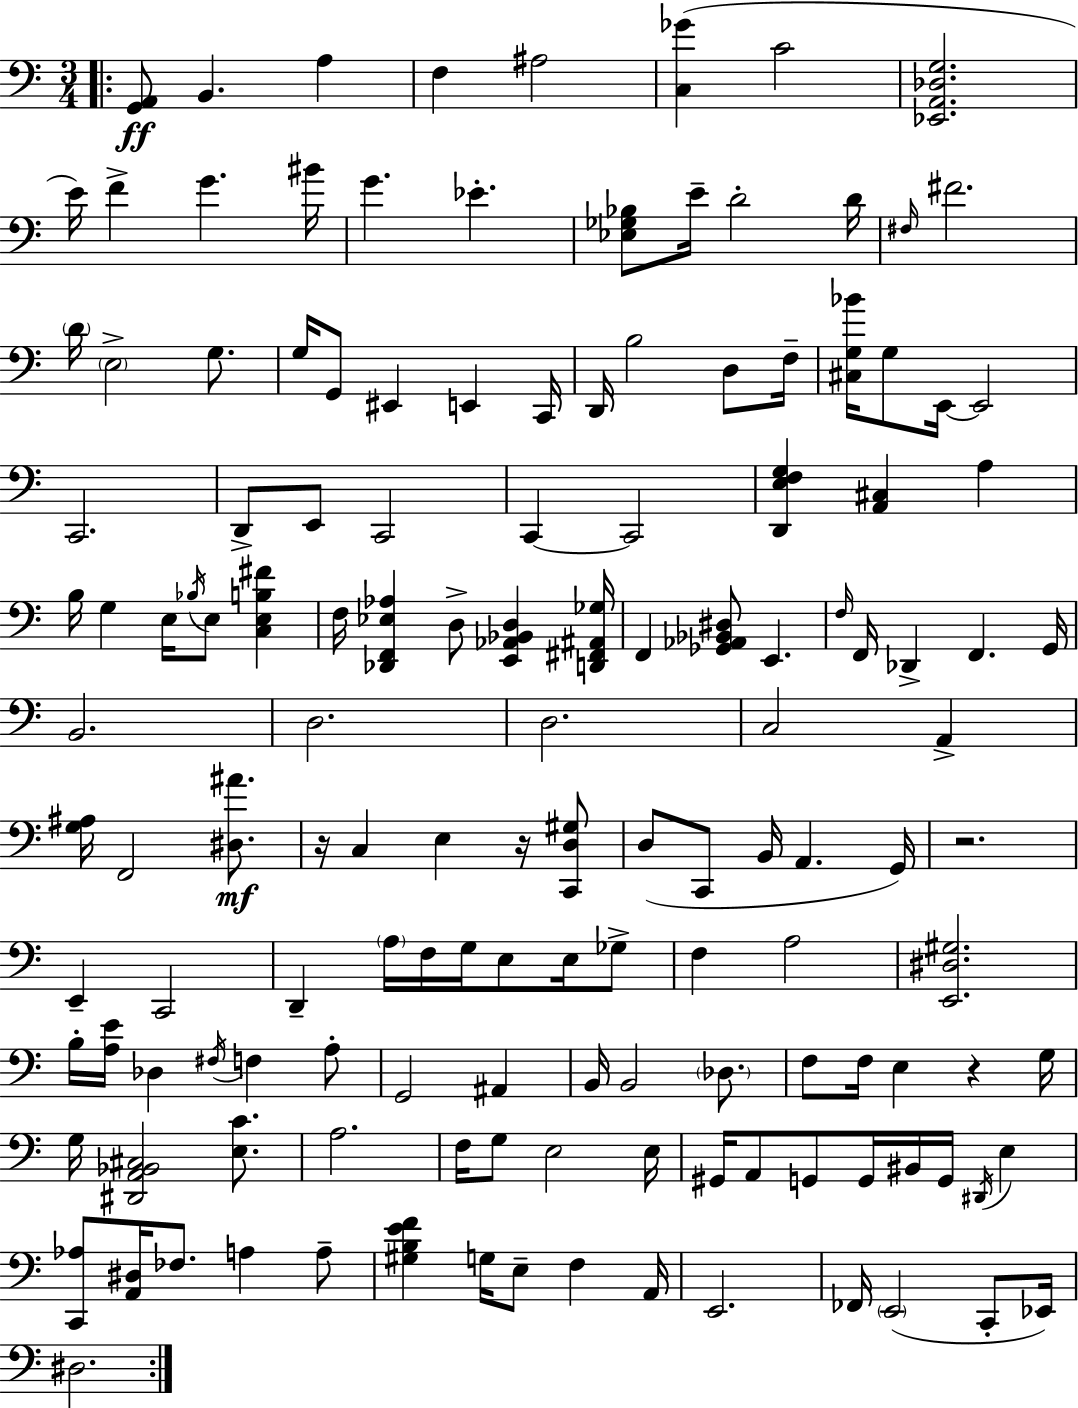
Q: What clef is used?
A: bass